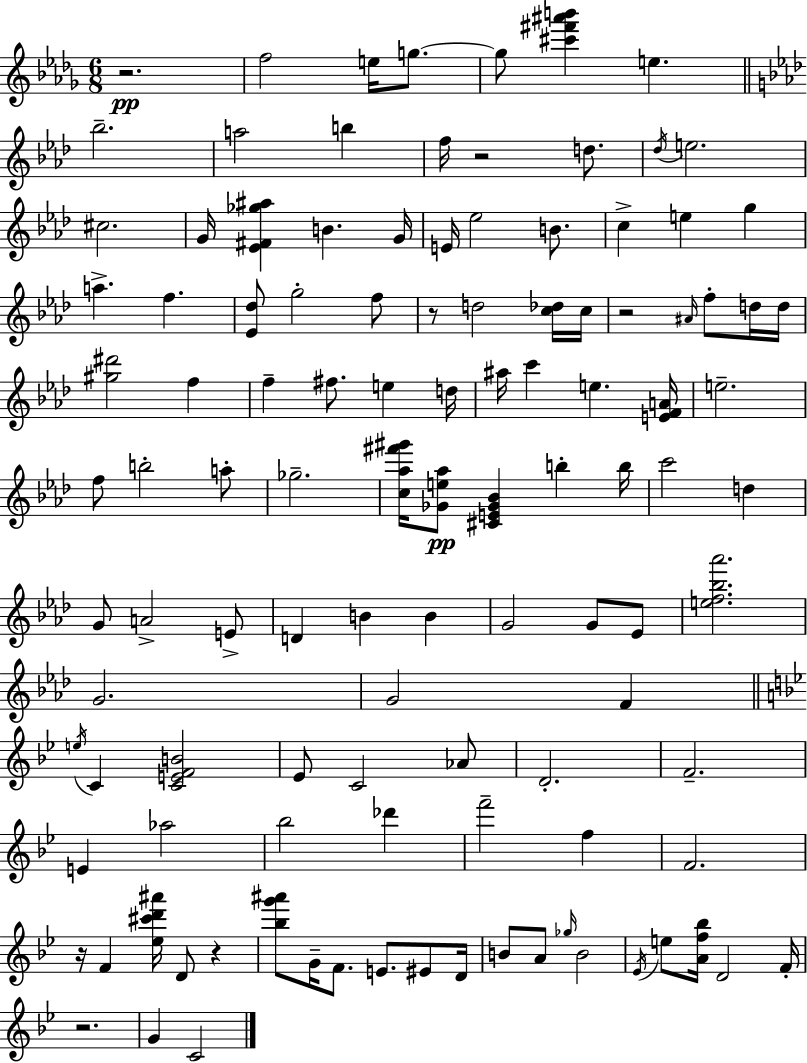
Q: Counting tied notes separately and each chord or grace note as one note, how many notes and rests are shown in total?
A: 113